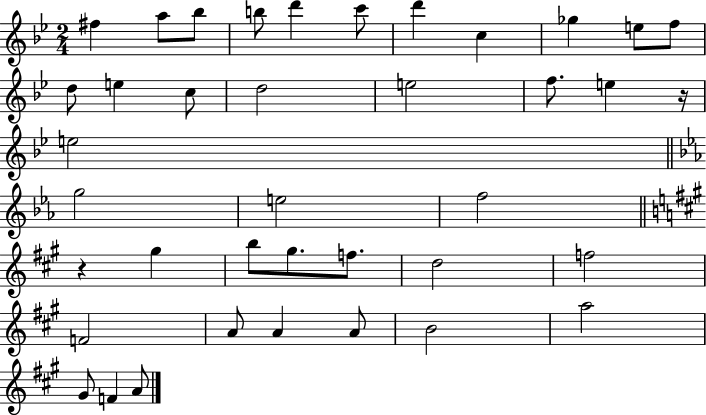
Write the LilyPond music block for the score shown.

{
  \clef treble
  \numericTimeSignature
  \time 2/4
  \key bes \major
  fis''4 a''8 bes''8 | b''8 d'''4 c'''8 | d'''4 c''4 | ges''4 e''8 f''8 | \break d''8 e''4 c''8 | d''2 | e''2 | f''8. e''4 r16 | \break e''2 | \bar "||" \break \key ees \major g''2 | e''2 | f''2 | \bar "||" \break \key a \major r4 gis''4 | b''8 gis''8. f''8. | d''2 | f''2 | \break f'2 | a'8 a'4 a'8 | b'2 | a''2 | \break gis'8 f'4 a'8 | \bar "|."
}